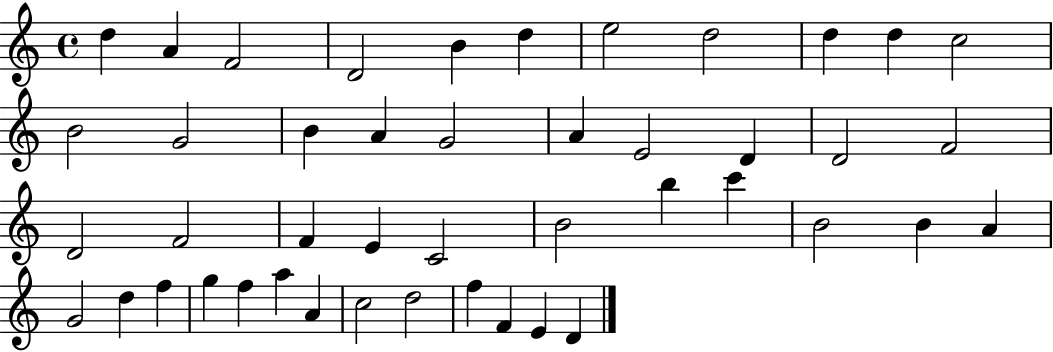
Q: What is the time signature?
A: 4/4